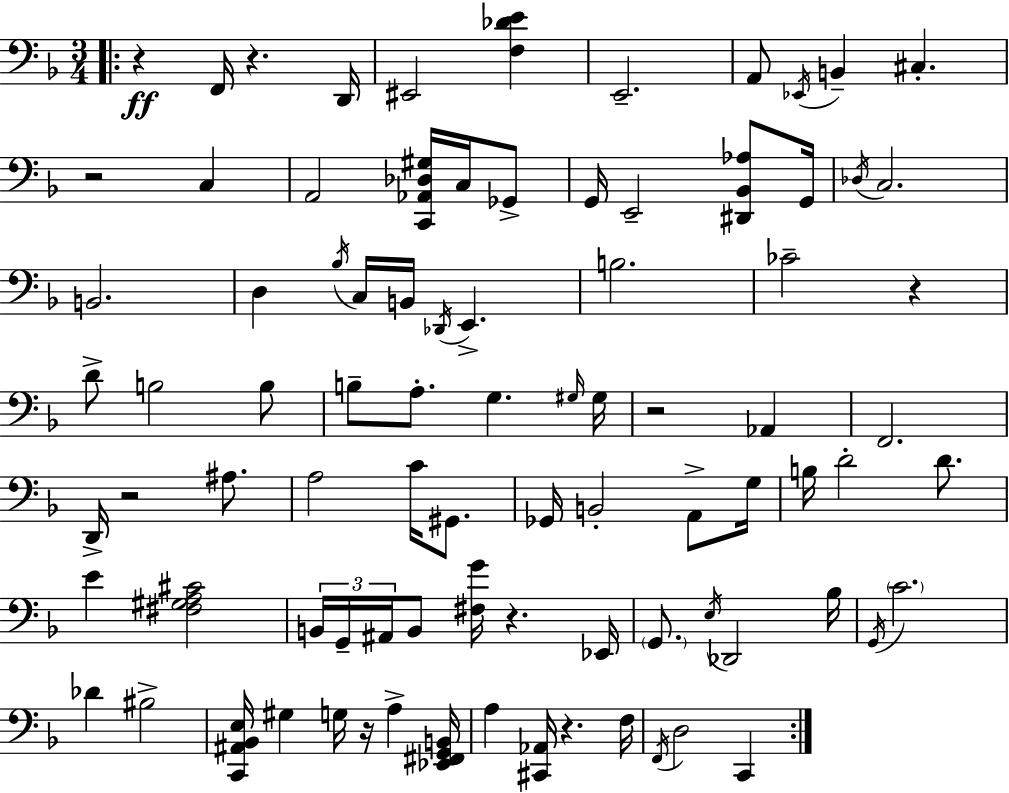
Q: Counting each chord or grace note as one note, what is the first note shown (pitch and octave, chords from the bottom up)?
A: F2